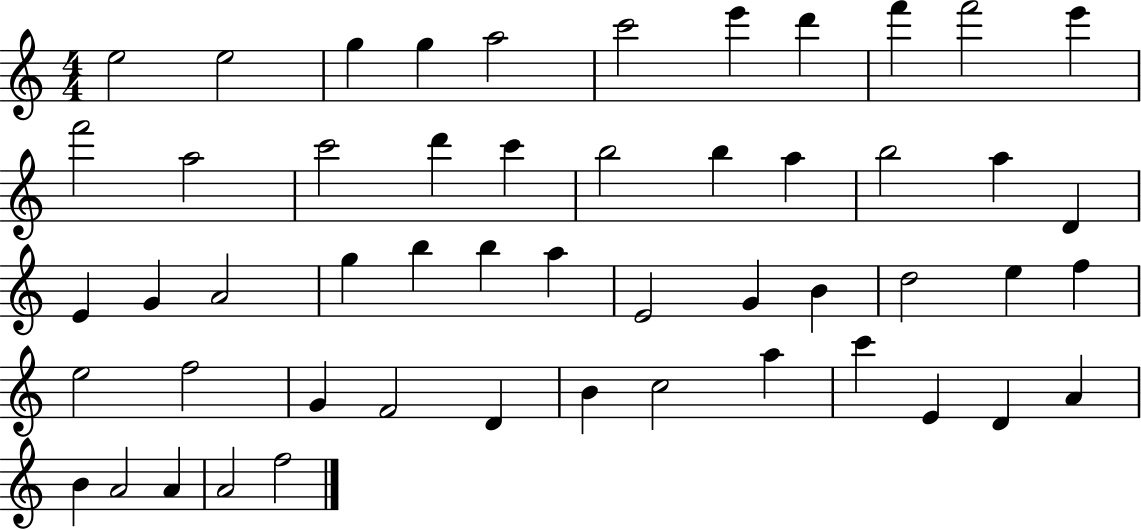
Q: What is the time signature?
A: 4/4